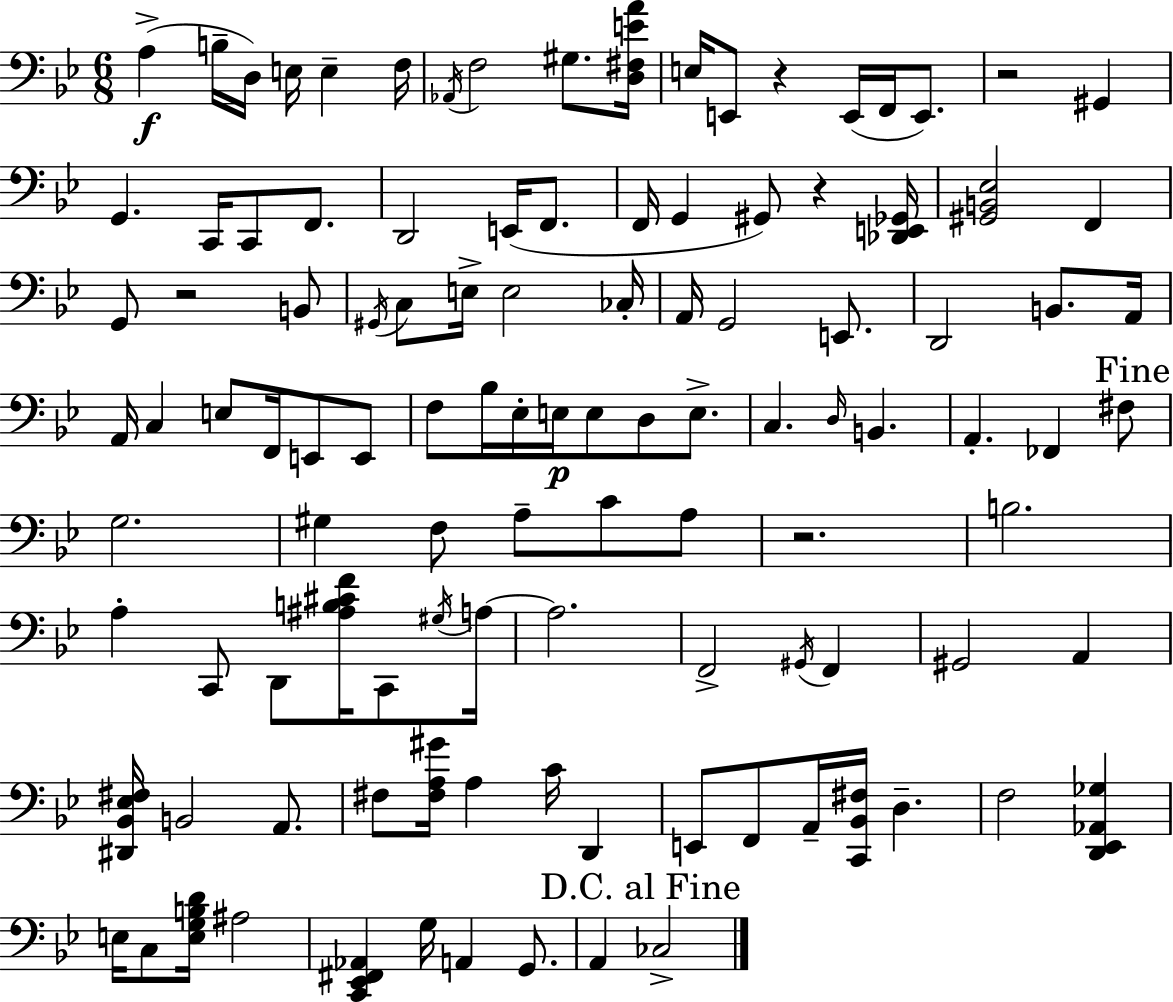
{
  \clef bass
  \numericTimeSignature
  \time 6/8
  \key g \minor
  a4->(\f b16-- d16) e16 e4-- f16 | \acciaccatura { aes,16 } f2 gis8. <d fis e' a'>16 | e16 e,8 r4 e,16( f,16 e,8.) | r2 gis,4 | \break g,4. c,16 c,8 f,8. | d,2 e,16( f,8. | f,16 g,4 gis,8) r4 <des, e, ges,>16 | <gis, b, ees>2 f,4 | \break g,8 r2 b,8 | \acciaccatura { gis,16 } c8 e16-> e2 ces16-. | a,16 g,2 e,8. | d,2 b,8. a,16 | \break a,16 c4 e8 f,16 e,8 e,8 | f8 bes16 ees16-. e16\p e8 d8 e8.-> | c4. \grace { d16 } b,4. | a,4.-. fes,4 fis8 | \break \once \override Score.RehearsalMark.break-visibility = #begin-of-line-invisible \once \override Score.RehearsalMark.self-alignment-X = #RIGHT \mark "Fine" g2. | gis4 f8 a8-- c'8 a8 | r2. | b2. | \break a4-. c,8 d,8 <ais b cis' f'>16 c,8 \acciaccatura { gis16 } a16~ | a2. | f,2-> \acciaccatura { gis,16 } f,4 | gis,2 a,4 | \break <dis, bes, ees fis>16 b,2 a,8. | fis8 <fis a gis'>16 a4 c'16 d,4 | e,8 f,8 a,16-- <c, bes, fis>16 d4.-- | f2 <d, ees, aes, ges>4 | \break e16 c8 <e g b d'>16 ais2 | <c, ees, fis, aes,>4 g16 a,4 g,8. | a,4 ces2-> | \once \override Score.RehearsalMark.break-visibility = #begin-of-line-invisible \once \override Score.RehearsalMark.self-alignment-X = #RIGHT \mark "D.C. al Fine" \bar "|."
}